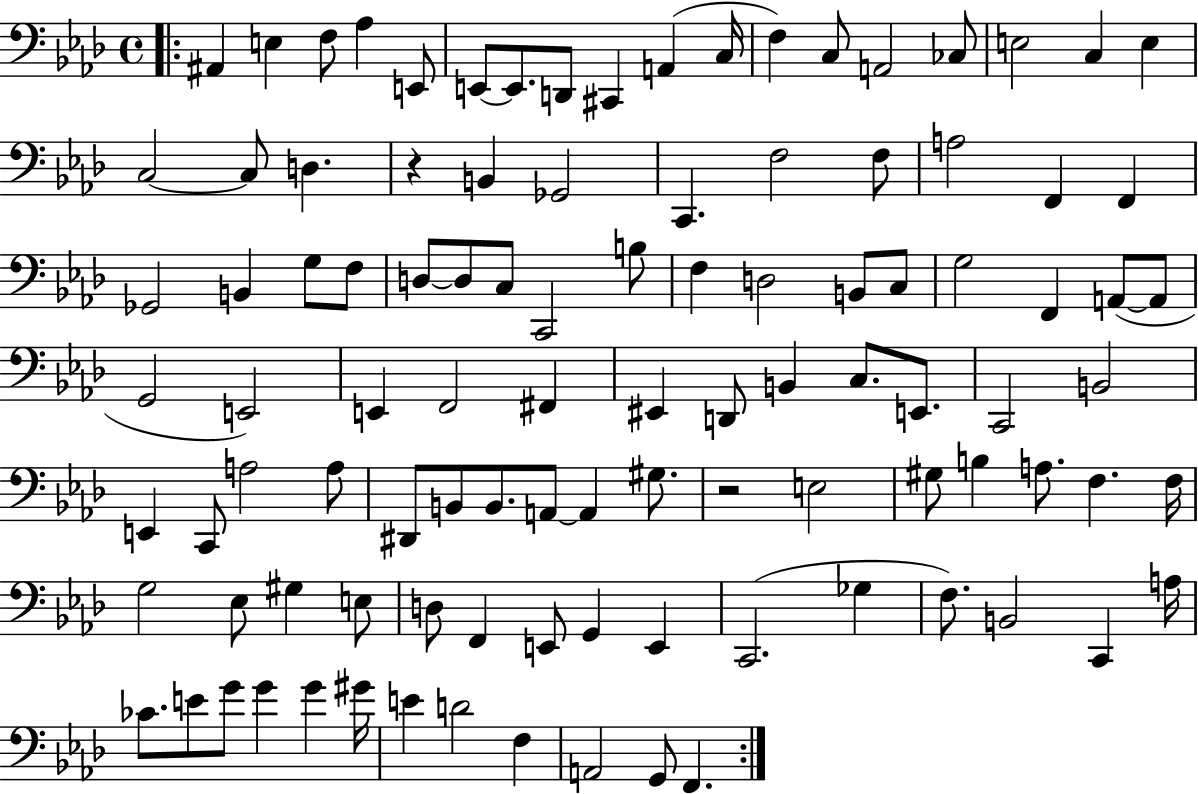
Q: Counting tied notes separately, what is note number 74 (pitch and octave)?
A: F3